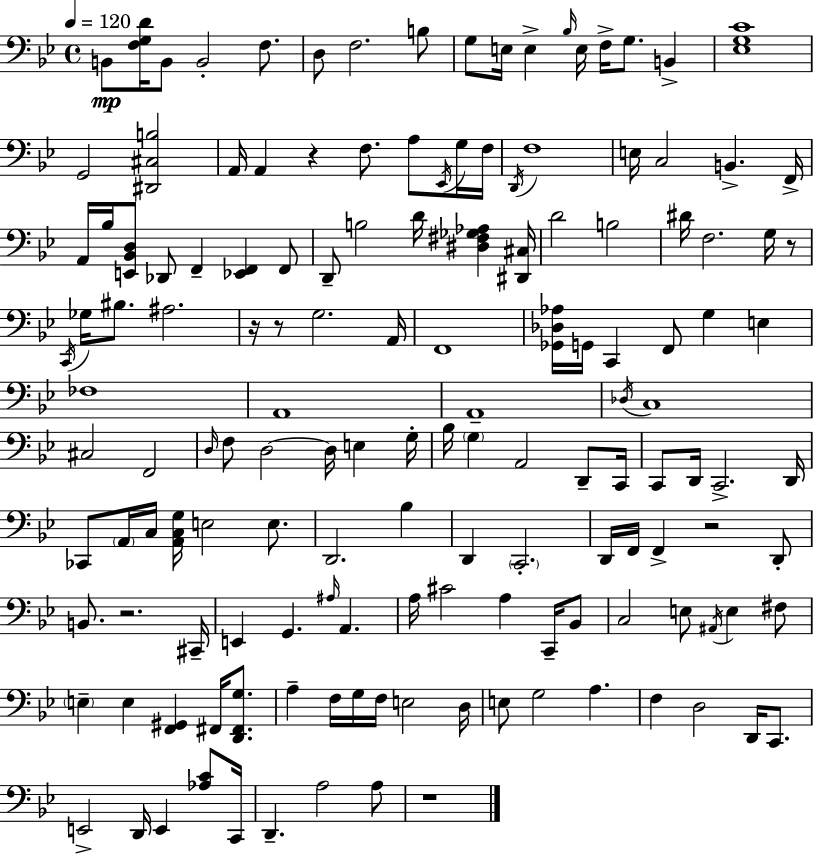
B2/e [F3,G3,D4]/s B2/e B2/h F3/e. D3/e F3/h. B3/e G3/e E3/s E3/q {Bb3/s} E3/s F3/s G3/e. B2/q [Eb3,G3,C4]/w G2/h [D#2,C#3,B3]/h A2/s A2/q R/q F3/e. A3/e {Eb2/s} G3/s F3/s {D2/s} F3/w E3/s C3/h B2/q. F2/s A2/s Bb3/s [E2,Bb2,D3]/e Db2/e F2/q [Eb2,F2]/q F2/e D2/e B3/h D4/s [D#3,F#3,Gb3,Ab3]/q [D#2,C#3]/s D4/h B3/h D#4/s F3/h. G3/s R/e {C2/s} Gb3/s B#3/e. A#3/h. R/s R/e G3/h. A2/s F2/w [Gb2,Db3,Ab3]/s G2/s C2/q F2/e G3/q E3/q Fb3/w A2/w A2/w {Db3/s} C3/w C#3/h F2/h {D3/s} F3/e D3/h D3/s E3/q G3/s Bb3/s G3/q A2/h D2/e C2/s C2/e D2/s C2/h. D2/s Cb2/e A2/s C3/s [A2,C3,G3]/s E3/h E3/e. D2/h. Bb3/q D2/q C2/h. D2/s F2/s F2/q R/h D2/e B2/e. R/h. C#2/s E2/q G2/q. {A#3/s} A2/q. A3/s C#4/h A3/q C2/s Bb2/e C3/h E3/e {A#2/s} E3/q F#3/e E3/q E3/q [F2,G#2]/q F#2/s [D2,F#2,G3]/e. A3/q F3/s G3/s F3/s E3/h D3/s E3/e G3/h A3/q. F3/q D3/h D2/s C2/e. E2/h D2/s E2/q [Ab3,C4]/e C2/s D2/q. A3/h A3/e R/w